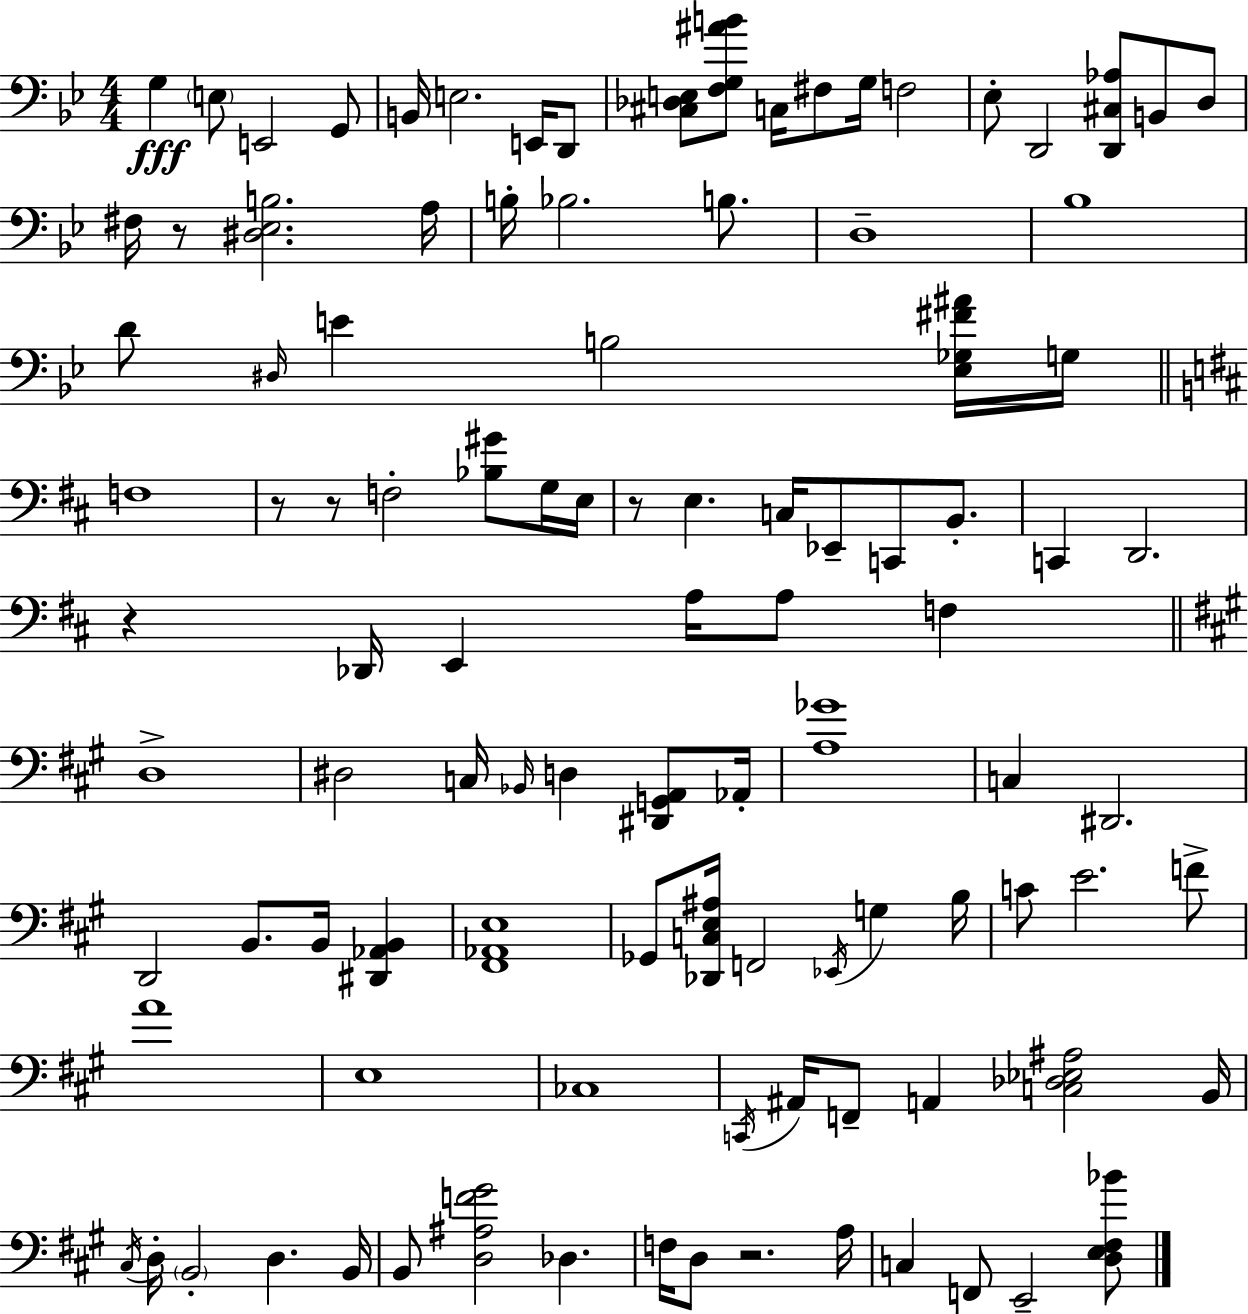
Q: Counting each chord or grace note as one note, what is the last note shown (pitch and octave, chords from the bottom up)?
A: [D3,E3,F#3,Bb4]